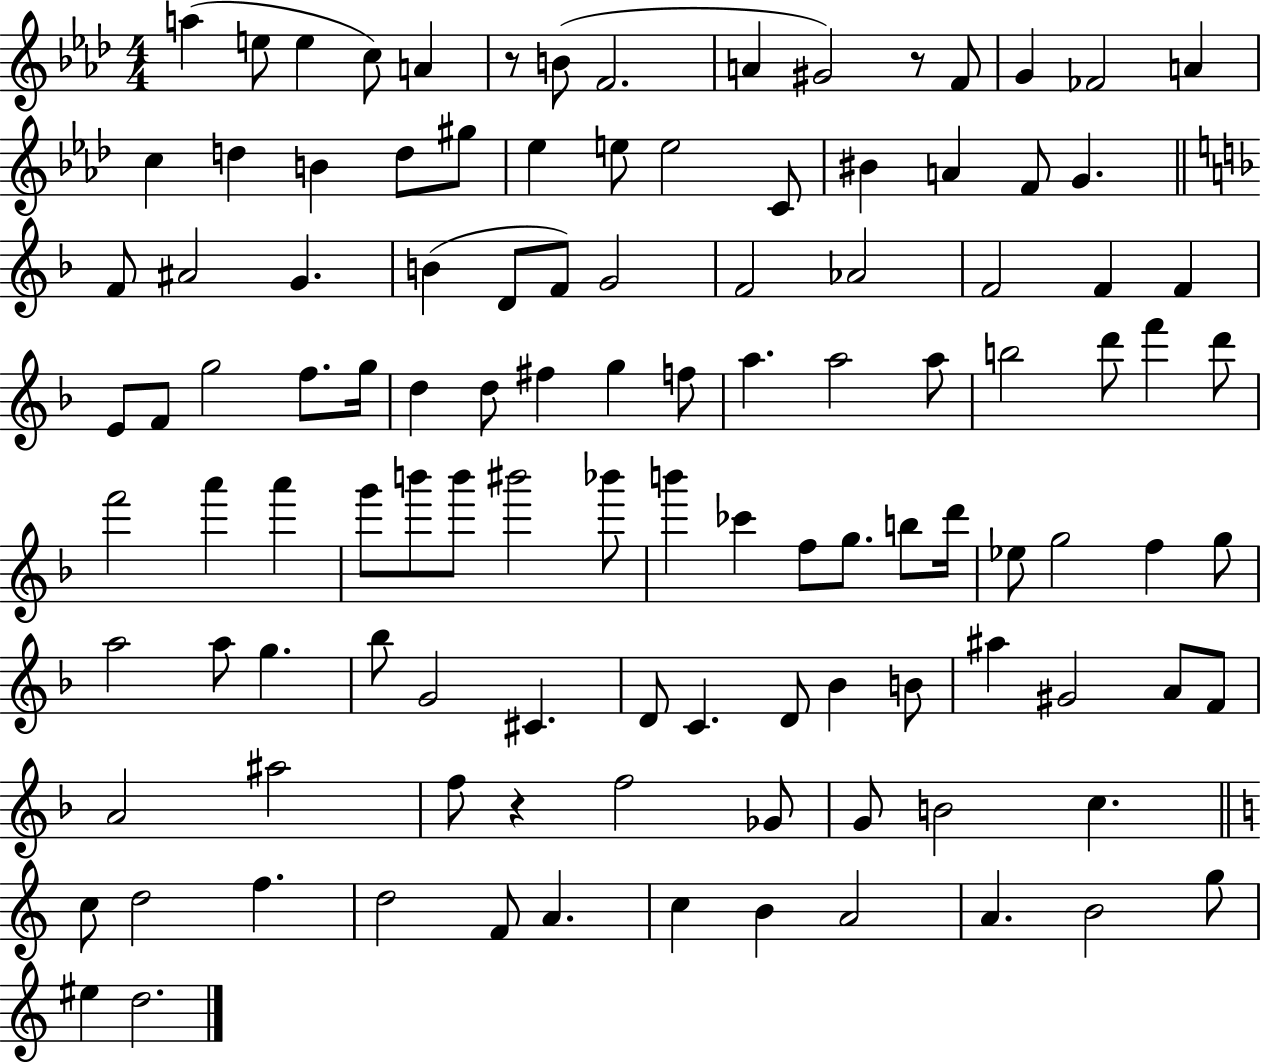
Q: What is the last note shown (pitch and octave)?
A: D5